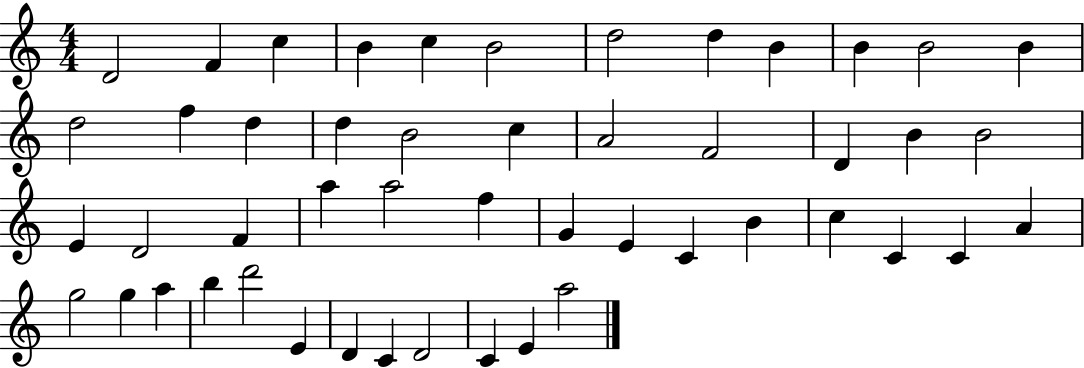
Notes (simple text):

D4/h F4/q C5/q B4/q C5/q B4/h D5/h D5/q B4/q B4/q B4/h B4/q D5/h F5/q D5/q D5/q B4/h C5/q A4/h F4/h D4/q B4/q B4/h E4/q D4/h F4/q A5/q A5/h F5/q G4/q E4/q C4/q B4/q C5/q C4/q C4/q A4/q G5/h G5/q A5/q B5/q D6/h E4/q D4/q C4/q D4/h C4/q E4/q A5/h